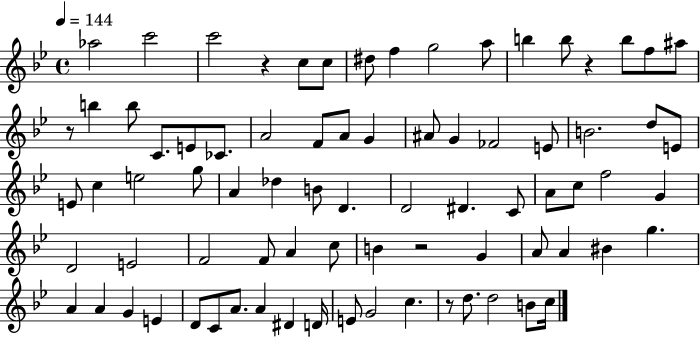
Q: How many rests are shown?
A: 5